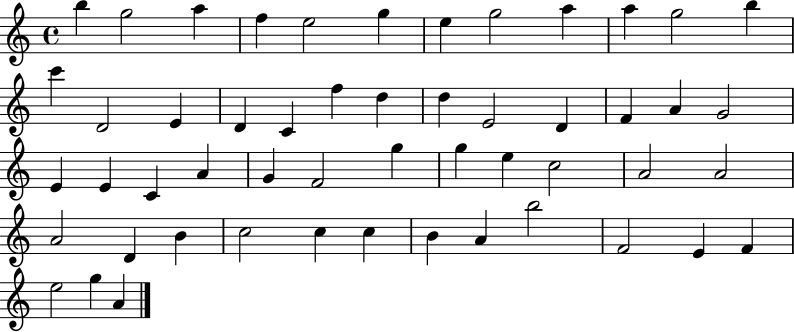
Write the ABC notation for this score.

X:1
T:
M:C
L:1/8
K:C
b2 g4 a2 | f2 e4 g2 | e2 g4 a2 | a2 g4 b2 |
c'2 D4 E2 | D2 C2 f2 d2 | d2 E4 D2 | F2 A2 G4 |
E2 E2 C2 A2 | G2 F4 g2 | g2 e2 c4 | A4 A4 |
A4 D2 B2 | c4 c2 c2 | B2 A2 b4 | F4 E2 F2 |
e4 g2 A2 |]